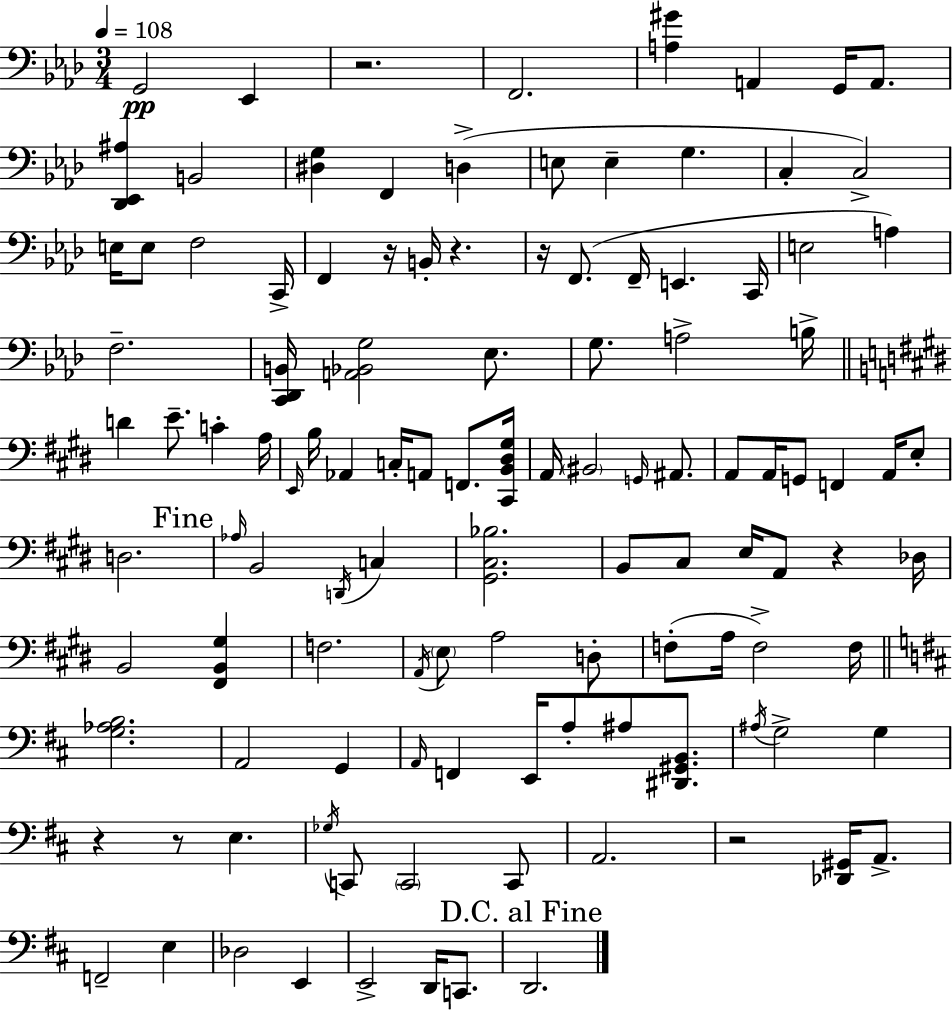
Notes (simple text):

G2/h Eb2/q R/h. F2/h. [A3,G#4]/q A2/q G2/s A2/e. [Db2,Eb2,A#3]/q B2/h [D#3,G3]/q F2/q D3/q E3/e E3/q G3/q. C3/q C3/h E3/s E3/e F3/h C2/s F2/q R/s B2/s R/q. R/s F2/e. F2/s E2/q. C2/s E3/h A3/q F3/h. [C2,Db2,B2]/s [A2,Bb2,G3]/h Eb3/e. G3/e. A3/h B3/s D4/q E4/e. C4/q A3/s {E2/s} B3/s Ab2/q C3/s A2/e F2/e. [C#2,B2,D#3,G#3]/s A2/s B#2/h {G2/s} A#2/e. A2/e A2/s G2/e F2/q A2/s E3/e D3/h. {Ab3/s} B2/h {D2/s} C3/q [G#2,C#3,Bb3]/h. B2/e C#3/e E3/s A2/e R/q Db3/s B2/h [F#2,B2,G#3]/q F3/h. {A2/s} E3/e A3/h D3/e F3/e A3/s F3/h F3/s [G3,Ab3,B3]/h. A2/h G2/q {A2/s} F2/q E2/s A3/e A#3/e [D#2,G#2,B2]/e. {A#3/s} G3/h G3/q R/q R/e E3/q. {Gb3/s} C2/e C2/h C2/e A2/h. R/h [Db2,G#2]/s A2/e. F2/h E3/q Db3/h E2/q E2/h D2/s C2/e. D2/h.